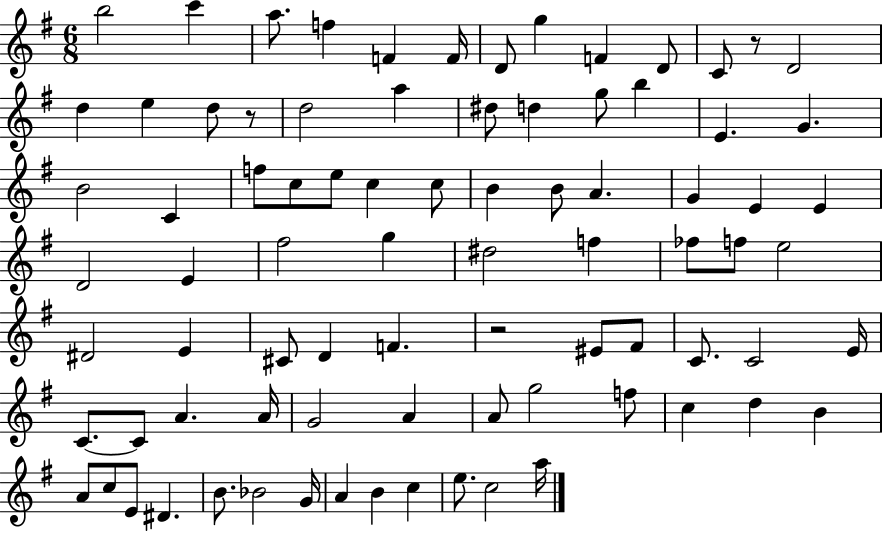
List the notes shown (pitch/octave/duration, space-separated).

B5/h C6/q A5/e. F5/q F4/q F4/s D4/e G5/q F4/q D4/e C4/e R/e D4/h D5/q E5/q D5/e R/e D5/h A5/q D#5/e D5/q G5/e B5/q E4/q. G4/q. B4/h C4/q F5/e C5/e E5/e C5/q C5/e B4/q B4/e A4/q. G4/q E4/q E4/q D4/h E4/q F#5/h G5/q D#5/h F5/q Fb5/e F5/e E5/h D#4/h E4/q C#4/e D4/q F4/q. R/h E#4/e F#4/e C4/e. C4/h E4/s C4/e. C4/e A4/q. A4/s G4/h A4/q A4/e G5/h F5/e C5/q D5/q B4/q A4/e C5/e E4/e D#4/q. B4/e. Bb4/h G4/s A4/q B4/q C5/q E5/e. C5/h A5/s